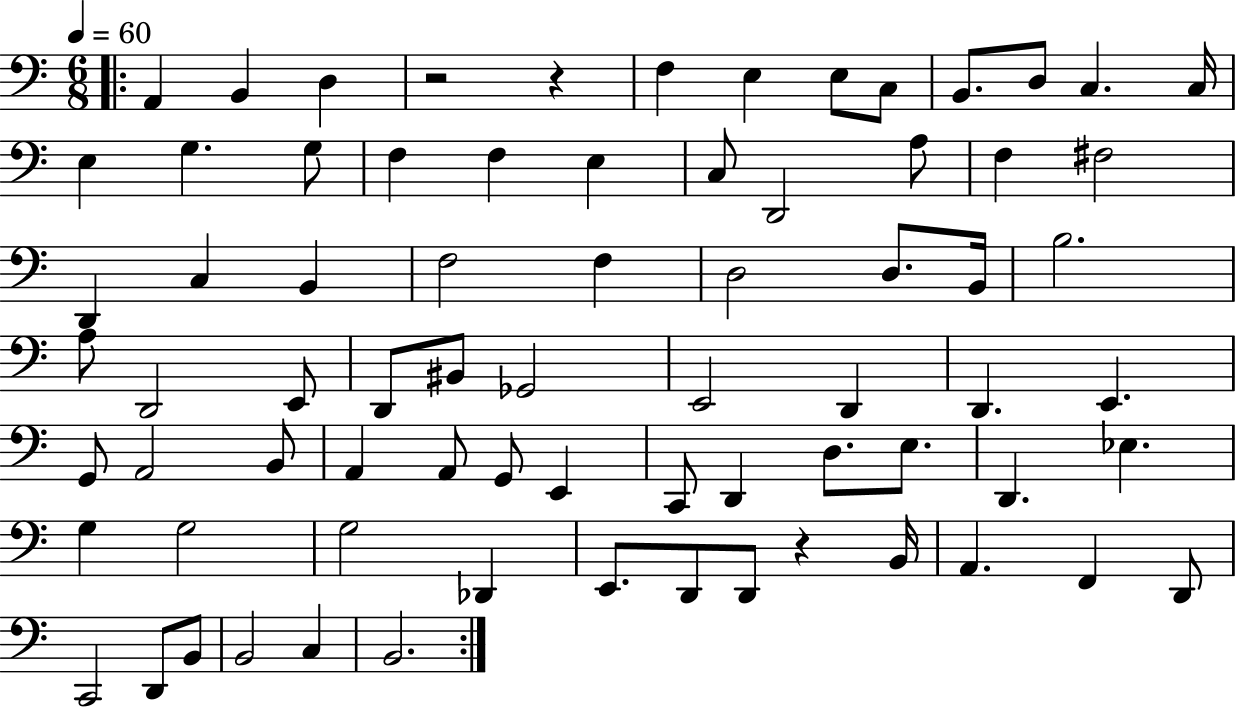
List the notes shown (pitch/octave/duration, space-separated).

A2/q B2/q D3/q R/h R/q F3/q E3/q E3/e C3/e B2/e. D3/e C3/q. C3/s E3/q G3/q. G3/e F3/q F3/q E3/q C3/e D2/h A3/e F3/q F#3/h D2/q C3/q B2/q F3/h F3/q D3/h D3/e. B2/s B3/h. A3/e D2/h E2/e D2/e B#2/e Gb2/h E2/h D2/q D2/q. E2/q. G2/e A2/h B2/e A2/q A2/e G2/e E2/q C2/e D2/q D3/e. E3/e. D2/q. Eb3/q. G3/q G3/h G3/h Db2/q E2/e. D2/e D2/e R/q B2/s A2/q. F2/q D2/e C2/h D2/e B2/e B2/h C3/q B2/h.